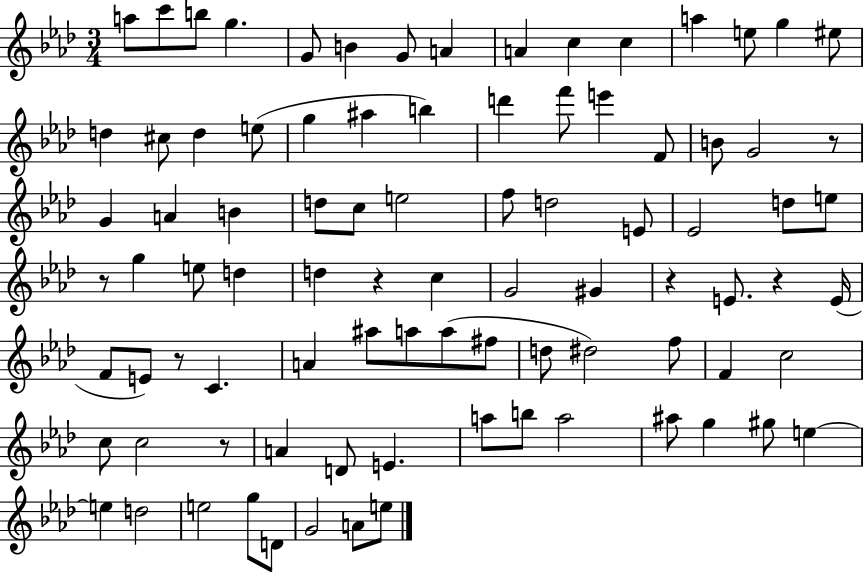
{
  \clef treble
  \numericTimeSignature
  \time 3/4
  \key aes \major
  a''8 c'''8 b''8 g''4. | g'8 b'4 g'8 a'4 | a'4 c''4 c''4 | a''4 e''8 g''4 eis''8 | \break d''4 cis''8 d''4 e''8( | g''4 ais''4 b''4) | d'''4 f'''8 e'''4 f'8 | b'8 g'2 r8 | \break g'4 a'4 b'4 | d''8 c''8 e''2 | f''8 d''2 e'8 | ees'2 d''8 e''8 | \break r8 g''4 e''8 d''4 | d''4 r4 c''4 | g'2 gis'4 | r4 e'8. r4 e'16( | \break f'8 e'8) r8 c'4. | a'4 ais''8 a''8 a''8( fis''8 | d''8 dis''2) f''8 | f'4 c''2 | \break c''8 c''2 r8 | a'4 d'8 e'4. | a''8 b''8 a''2 | ais''8 g''4 gis''8 e''4~ | \break e''4 d''2 | e''2 g''8 d'8 | g'2 a'8 e''8 | \bar "|."
}